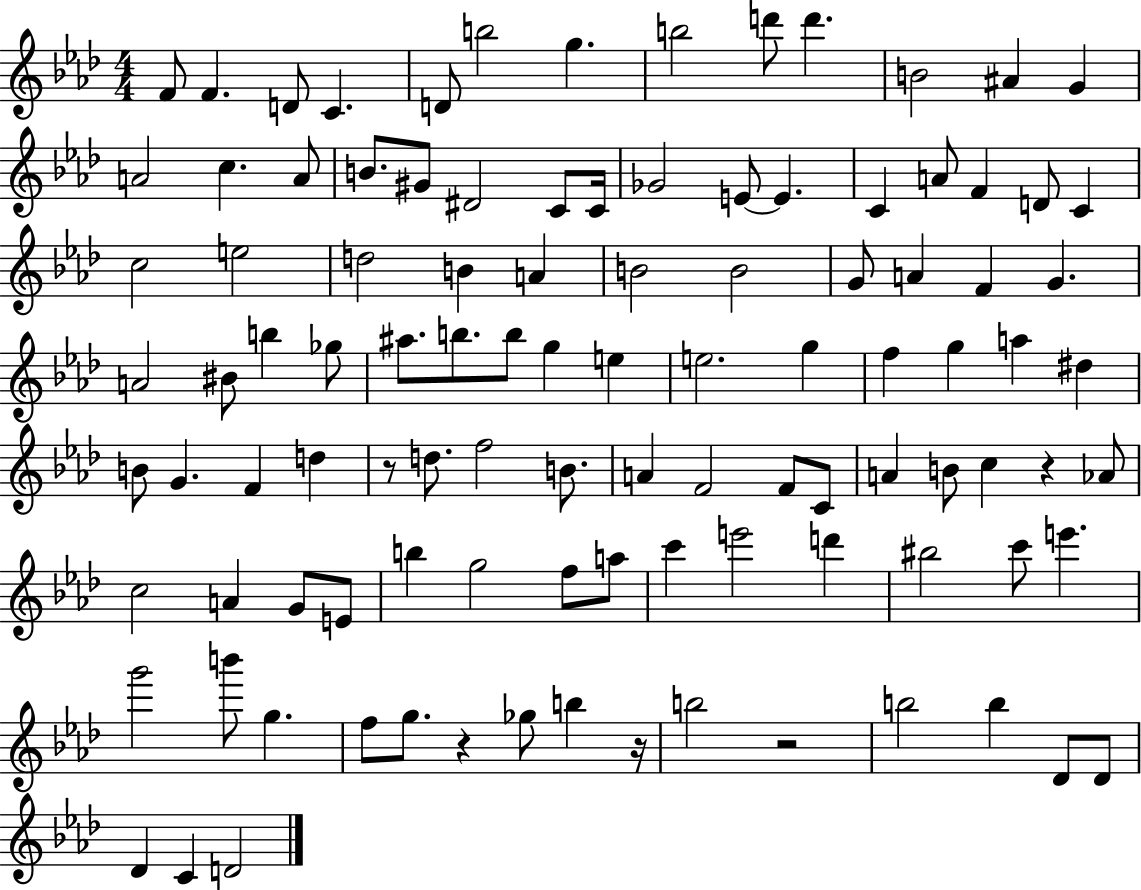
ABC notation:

X:1
T:
M:4/4
L:1/8
K:Ab
F F3 =D C3 | =D =b4 g3 | =b4 =d' =d'3 | =B4 ^A2 G2 |
=A4 c3 =A | =B3/2 ^G ^D4 C C/2 | _G4 =E- =E3 | C2 =A F2 =D C2 |
c4 =e4 | =d4 =B2 =A2 | =B4 =B4 | G =A2 F2 G3 |
=A4 ^B =b2 _g | ^a3/2 =b3/2 =b g2 =e2 | =e6 g2 | f2 g2 =a2 ^d2 |
=B G3 F2 =d2 | z =d3/2 f4 =B3/2 | =A2 F4 F C | =A2 =B c2 z2 _A |
c4 =A2 G =E | =b2 g4 f =a | c'2 =e'4 =d'2 | ^b4 c' =e'3 |
g'4 =b' g3 | f g3/2 z2 _g =b2 z/2 | =b4 z4 | =b4 =b2 D D |
D2 C2 =D4 |]